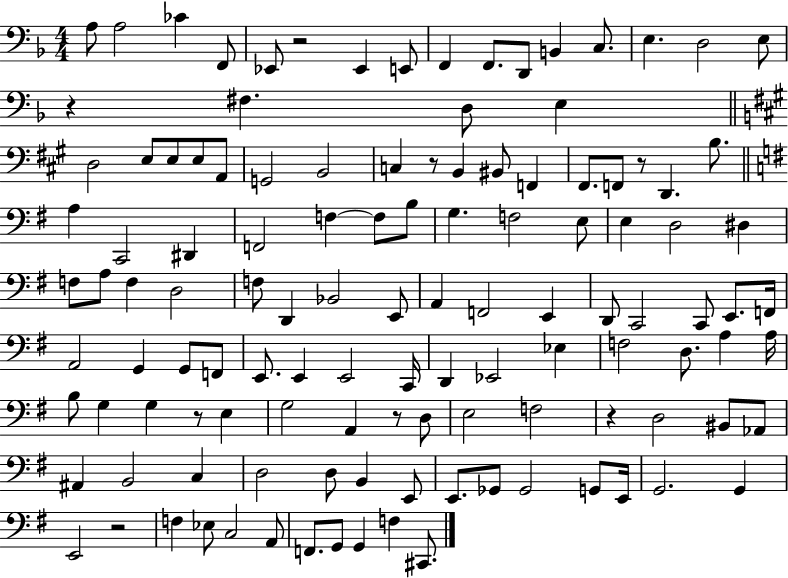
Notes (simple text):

A3/e A3/h Cb4/q F2/e Eb2/e R/h Eb2/q E2/e F2/q F2/e. D2/e B2/q C3/e. E3/q. D3/h E3/e R/q F#3/q. D3/e E3/q D3/h E3/e E3/e E3/e A2/e G2/h B2/h C3/q R/e B2/q B#2/e F2/q F#2/e. F2/e R/e D2/q. B3/e. A3/q C2/h D#2/q F2/h F3/q F3/e B3/e G3/q. F3/h E3/e E3/q D3/h D#3/q F3/e A3/e F3/q D3/h F3/e D2/q Bb2/h E2/e A2/q F2/h E2/q D2/e C2/h C2/e E2/e. F2/s A2/h G2/q G2/e F2/e E2/e. E2/q E2/h C2/s D2/q Eb2/h Eb3/q F3/h D3/e. A3/q A3/s B3/e G3/q G3/q R/e E3/q G3/h A2/q R/e D3/e E3/h F3/h R/q D3/h B#2/e Ab2/e A#2/q B2/h C3/q D3/h D3/e B2/q E2/e E2/e. Gb2/e Gb2/h G2/e E2/s G2/h. G2/q E2/h R/h F3/q Eb3/e C3/h A2/e F2/e. G2/e G2/q F3/q C#2/e.